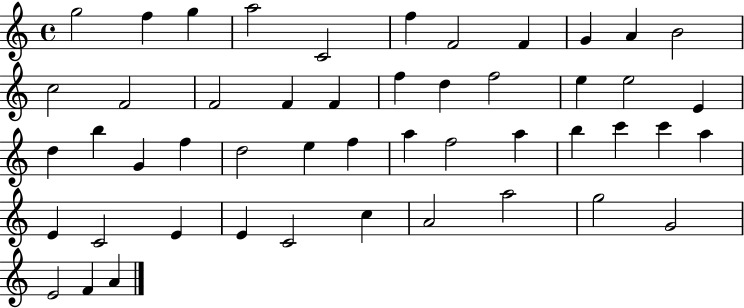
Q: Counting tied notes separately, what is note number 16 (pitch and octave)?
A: F4